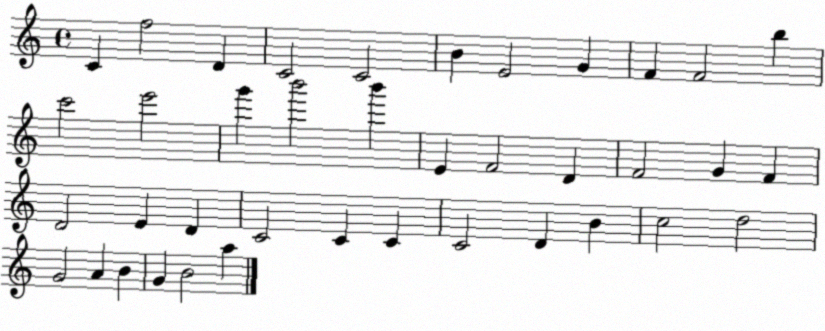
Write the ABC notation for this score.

X:1
T:
M:C
L:1/8
K:C
C2 f4 D2 | C4 C4 | B2 E4 G2 | F2 F4 b2 |
c'4 e'4 | g'2 b'4 b'2 | E2 F4 D2 | F4 G2 F2 |
D4 E2 D2 | C4 C2 C2 | C4 D2 B2 | c4 d4 |
G4 A2 B2 | G2 B4 a2 |]